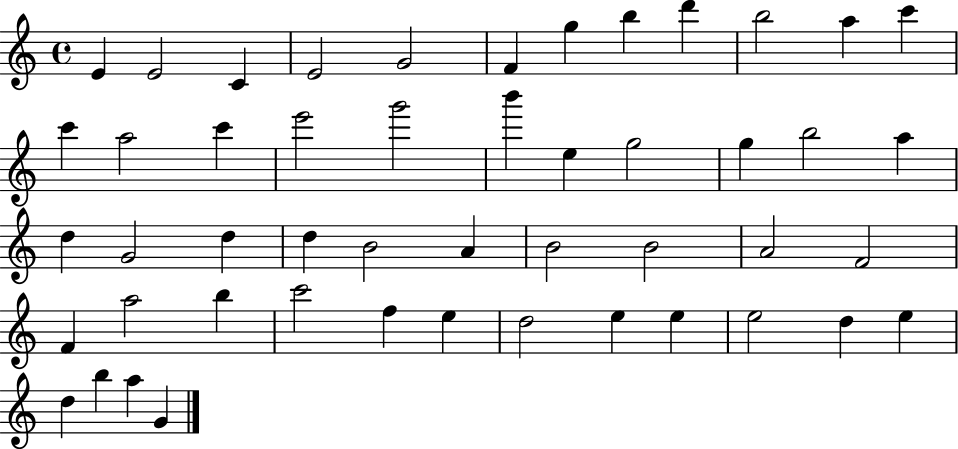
X:1
T:
M:C
L:1/8
K:C
E2 E4 C2 | E4 G4 | F2 g2 b2 d'2 | b4 a2 c'2 |
c'2 a4 c'2 | e'4 g'4 | b'2 e2 g4 | g2 b4 a2 |
d2 G4 d2 | d2 B4 A2 | B4 B4 | A4 F4 |
F2 a4 b2 | c'4 f2 e2 | d4 e2 e2 | e4 d2 e2 |
d2 b2 a2 G2 |]